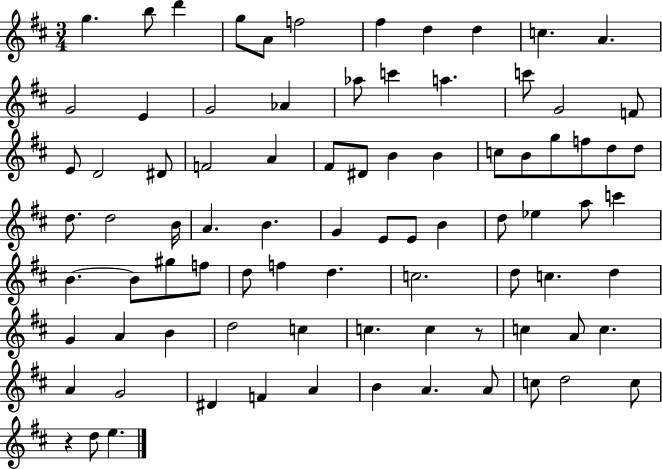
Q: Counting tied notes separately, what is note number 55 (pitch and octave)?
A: F5